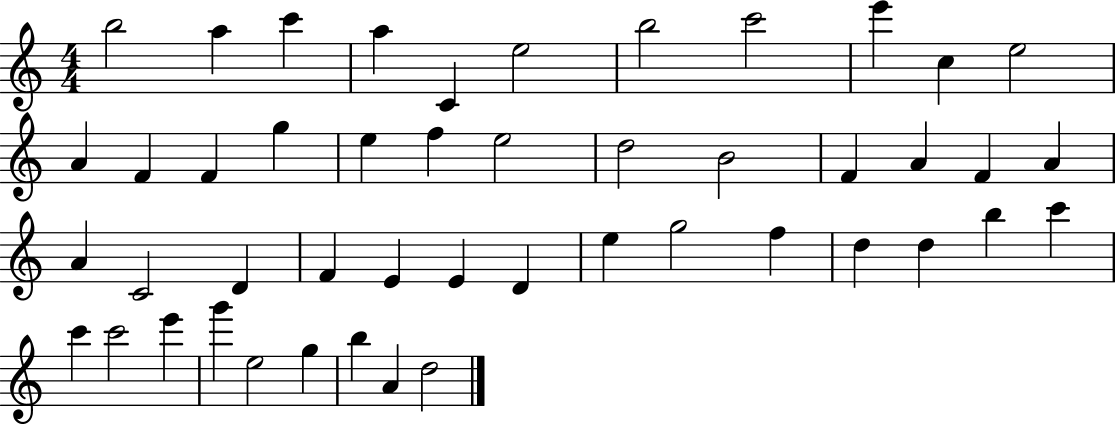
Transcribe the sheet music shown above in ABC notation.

X:1
T:
M:4/4
L:1/8
K:C
b4 a2 c'2 | a2 C2 e4 | b4 c'4 | e'2 c2 e4 |
A2 F2 F2 g2 | e2 f2 e4 | d4 B4 | F2 A2 F2 A2 |
A2 C4 D2 | F2 E2 E2 D2 | e2 g4 f2 | d2 d2 b2 c'2 |
c'2 c'4 e'2 | g'2 e4 g2 | b2 A2 d4 |]